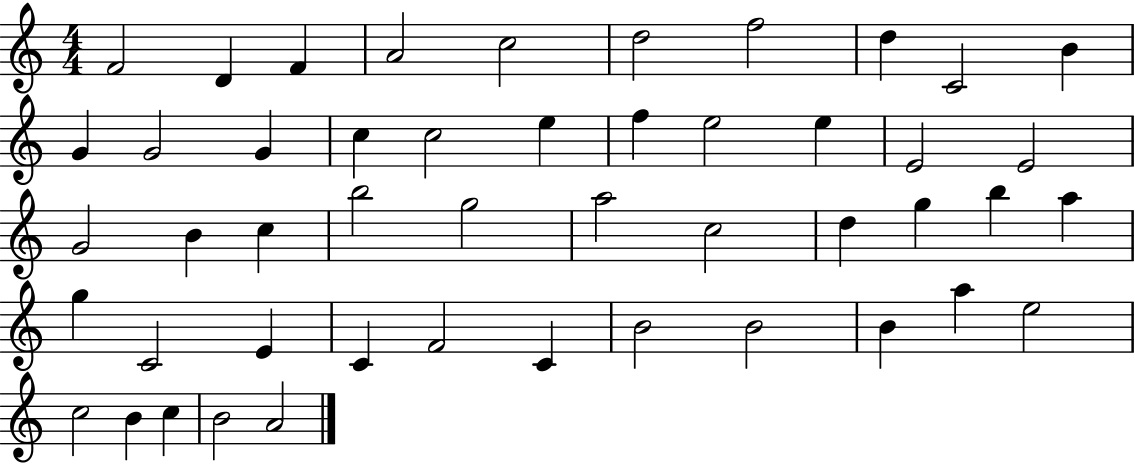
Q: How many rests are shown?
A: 0